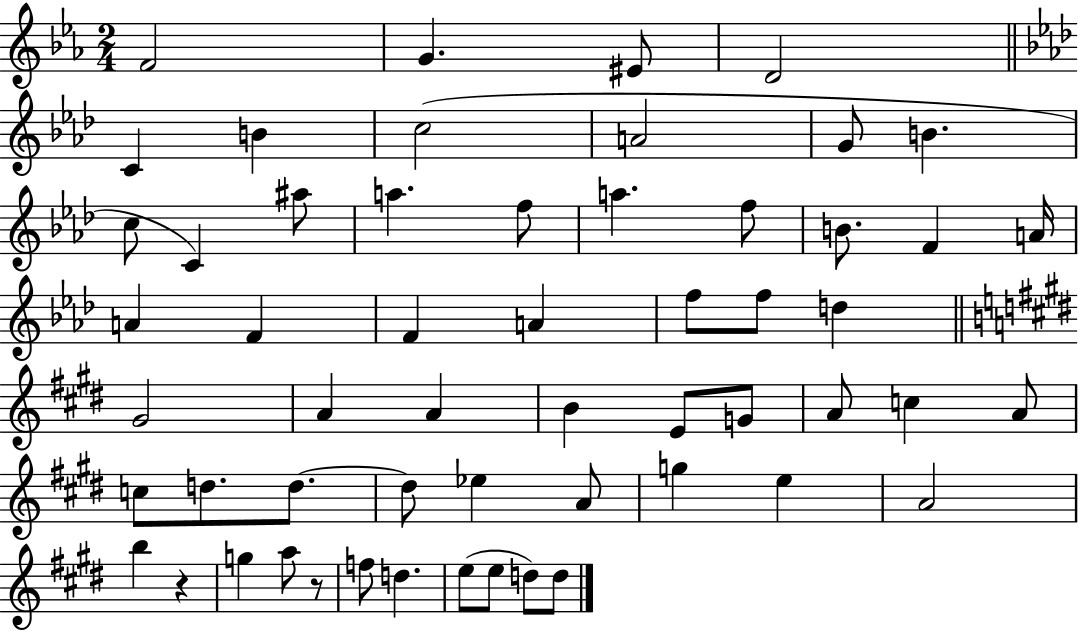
F4/h G4/q. E#4/e D4/h C4/q B4/q C5/h A4/h G4/e B4/q. C5/e C4/q A#5/e A5/q. F5/e A5/q. F5/e B4/e. F4/q A4/s A4/q F4/q F4/q A4/q F5/e F5/e D5/q G#4/h A4/q A4/q B4/q E4/e G4/e A4/e C5/q A4/e C5/e D5/e. D5/e. D5/e Eb5/q A4/e G5/q E5/q A4/h B5/q R/q G5/q A5/e R/e F5/e D5/q. E5/e E5/e D5/e D5/e